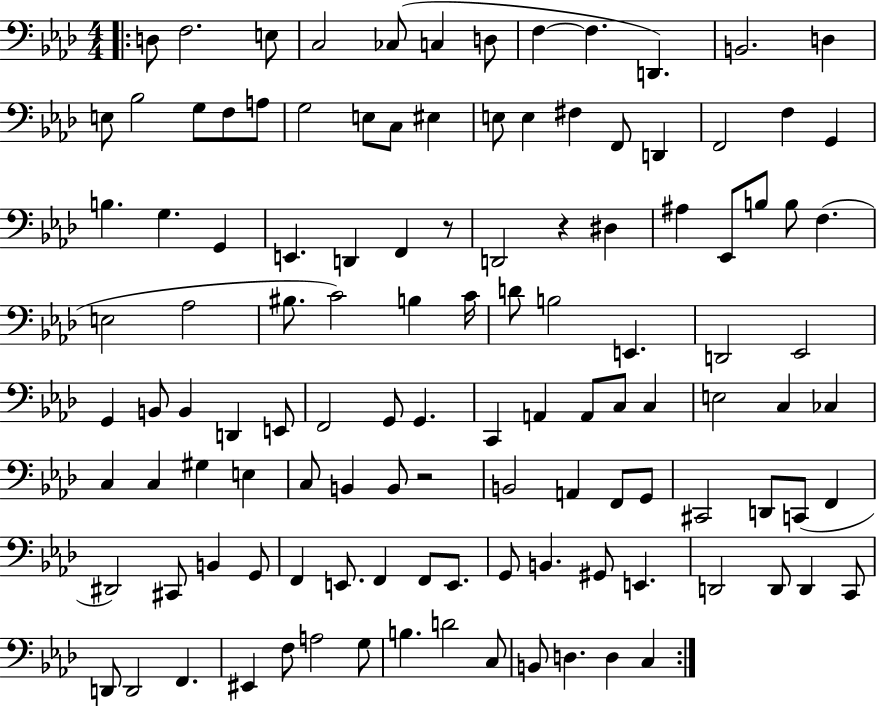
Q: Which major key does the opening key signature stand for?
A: Ab major